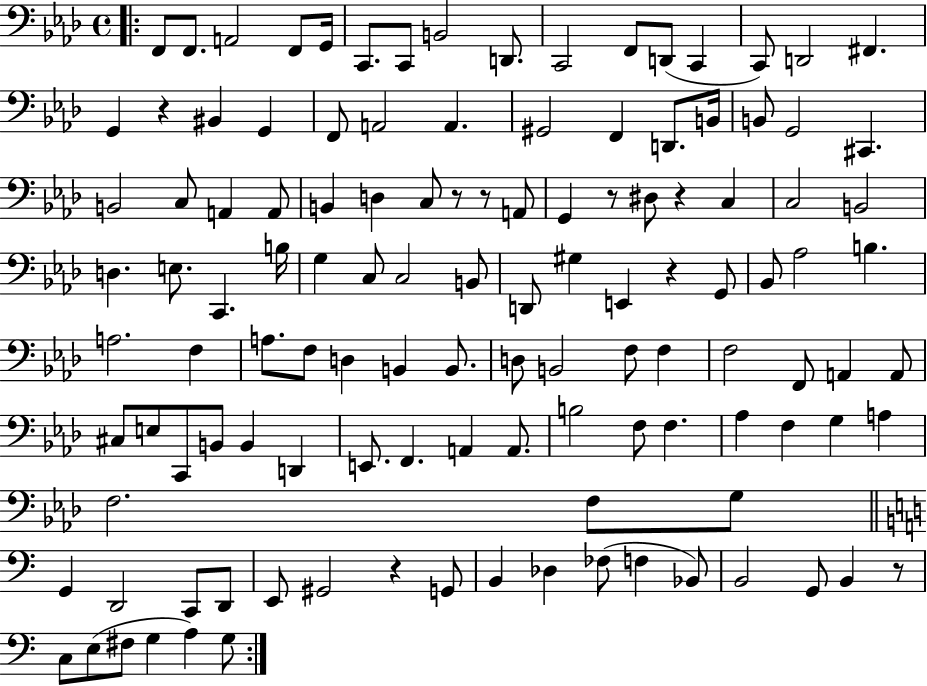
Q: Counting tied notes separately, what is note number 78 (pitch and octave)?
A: D2